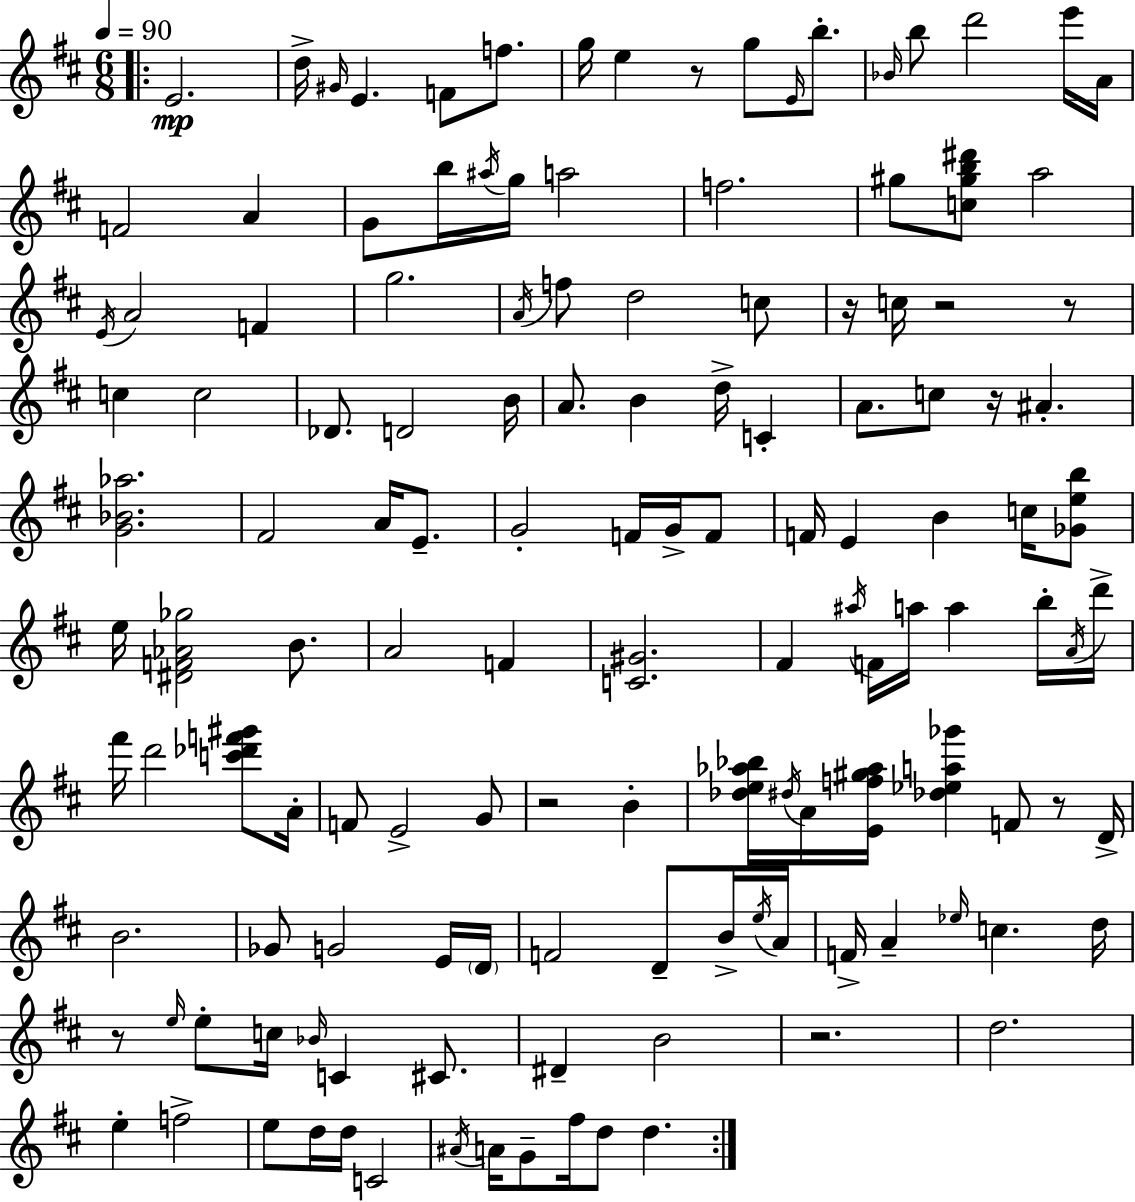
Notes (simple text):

E4/h. D5/s {G#4/s} E4/q. F4/e F5/e. G5/s E5/q R/e G5/e {E4/s} B5/e. {Bb4/s} B5/e D6/h E6/s A4/s F4/h A4/q G4/e B5/s {A#5/s} G5/s A5/h F5/h. G#5/e [C5,G#5,B5,D#6]/e A5/h {E4/s} A4/h F4/q G5/h. {A4/s} F5/e D5/h C5/e R/s C5/s R/h R/e C5/q C5/h Db4/e. D4/h B4/s A4/e. B4/q D5/s C4/q A4/e. C5/e R/s A#4/q. [G4,Bb4,Ab5]/h. F#4/h A4/s E4/e. G4/h F4/s G4/s F4/e F4/s E4/q B4/q C5/s [Gb4,E5,B5]/e E5/s [D#4,F4,Ab4,Gb5]/h B4/e. A4/h F4/q [C4,G#4]/h. F#4/q {A#5/s} F4/s A5/s A5/q B5/s {A4/s} D6/s F#6/s D6/h [C6,Db6,F6,G#6]/e A4/s F4/e E4/h G4/e R/h B4/q [Db5,E5,Ab5,Bb5]/s {D#5/s} A4/s [E4,F5,G#5,Ab5]/s [Db5,Eb5,A5,Gb6]/q F4/e R/e D4/s B4/h. Gb4/e G4/h E4/s D4/s F4/h D4/e B4/s {E5/s} A4/s F4/s A4/q {Eb5/s} C5/q. D5/s R/e {E5/s} E5/e C5/s {Bb4/s} C4/q C#4/e. D#4/q B4/h R/h. D5/h. E5/q F5/h E5/e D5/s D5/s C4/h {A#4/s} A4/s G4/e F#5/s D5/e D5/q.